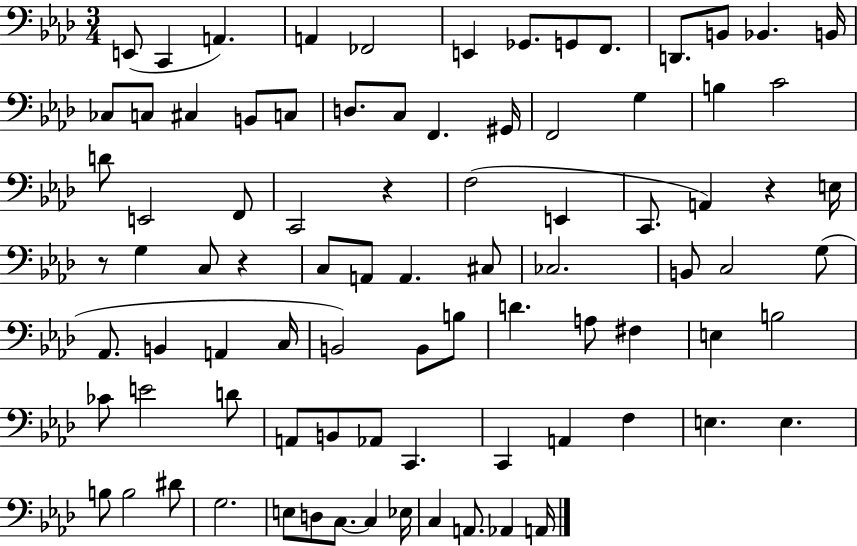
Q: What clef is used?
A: bass